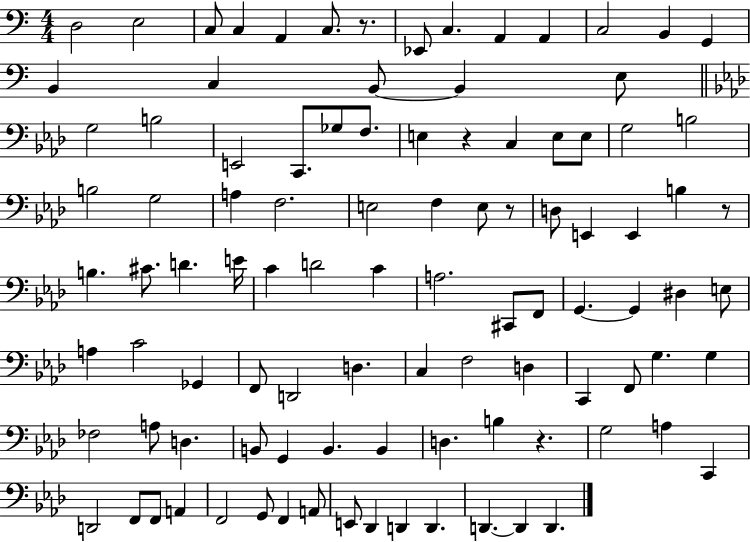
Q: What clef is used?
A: bass